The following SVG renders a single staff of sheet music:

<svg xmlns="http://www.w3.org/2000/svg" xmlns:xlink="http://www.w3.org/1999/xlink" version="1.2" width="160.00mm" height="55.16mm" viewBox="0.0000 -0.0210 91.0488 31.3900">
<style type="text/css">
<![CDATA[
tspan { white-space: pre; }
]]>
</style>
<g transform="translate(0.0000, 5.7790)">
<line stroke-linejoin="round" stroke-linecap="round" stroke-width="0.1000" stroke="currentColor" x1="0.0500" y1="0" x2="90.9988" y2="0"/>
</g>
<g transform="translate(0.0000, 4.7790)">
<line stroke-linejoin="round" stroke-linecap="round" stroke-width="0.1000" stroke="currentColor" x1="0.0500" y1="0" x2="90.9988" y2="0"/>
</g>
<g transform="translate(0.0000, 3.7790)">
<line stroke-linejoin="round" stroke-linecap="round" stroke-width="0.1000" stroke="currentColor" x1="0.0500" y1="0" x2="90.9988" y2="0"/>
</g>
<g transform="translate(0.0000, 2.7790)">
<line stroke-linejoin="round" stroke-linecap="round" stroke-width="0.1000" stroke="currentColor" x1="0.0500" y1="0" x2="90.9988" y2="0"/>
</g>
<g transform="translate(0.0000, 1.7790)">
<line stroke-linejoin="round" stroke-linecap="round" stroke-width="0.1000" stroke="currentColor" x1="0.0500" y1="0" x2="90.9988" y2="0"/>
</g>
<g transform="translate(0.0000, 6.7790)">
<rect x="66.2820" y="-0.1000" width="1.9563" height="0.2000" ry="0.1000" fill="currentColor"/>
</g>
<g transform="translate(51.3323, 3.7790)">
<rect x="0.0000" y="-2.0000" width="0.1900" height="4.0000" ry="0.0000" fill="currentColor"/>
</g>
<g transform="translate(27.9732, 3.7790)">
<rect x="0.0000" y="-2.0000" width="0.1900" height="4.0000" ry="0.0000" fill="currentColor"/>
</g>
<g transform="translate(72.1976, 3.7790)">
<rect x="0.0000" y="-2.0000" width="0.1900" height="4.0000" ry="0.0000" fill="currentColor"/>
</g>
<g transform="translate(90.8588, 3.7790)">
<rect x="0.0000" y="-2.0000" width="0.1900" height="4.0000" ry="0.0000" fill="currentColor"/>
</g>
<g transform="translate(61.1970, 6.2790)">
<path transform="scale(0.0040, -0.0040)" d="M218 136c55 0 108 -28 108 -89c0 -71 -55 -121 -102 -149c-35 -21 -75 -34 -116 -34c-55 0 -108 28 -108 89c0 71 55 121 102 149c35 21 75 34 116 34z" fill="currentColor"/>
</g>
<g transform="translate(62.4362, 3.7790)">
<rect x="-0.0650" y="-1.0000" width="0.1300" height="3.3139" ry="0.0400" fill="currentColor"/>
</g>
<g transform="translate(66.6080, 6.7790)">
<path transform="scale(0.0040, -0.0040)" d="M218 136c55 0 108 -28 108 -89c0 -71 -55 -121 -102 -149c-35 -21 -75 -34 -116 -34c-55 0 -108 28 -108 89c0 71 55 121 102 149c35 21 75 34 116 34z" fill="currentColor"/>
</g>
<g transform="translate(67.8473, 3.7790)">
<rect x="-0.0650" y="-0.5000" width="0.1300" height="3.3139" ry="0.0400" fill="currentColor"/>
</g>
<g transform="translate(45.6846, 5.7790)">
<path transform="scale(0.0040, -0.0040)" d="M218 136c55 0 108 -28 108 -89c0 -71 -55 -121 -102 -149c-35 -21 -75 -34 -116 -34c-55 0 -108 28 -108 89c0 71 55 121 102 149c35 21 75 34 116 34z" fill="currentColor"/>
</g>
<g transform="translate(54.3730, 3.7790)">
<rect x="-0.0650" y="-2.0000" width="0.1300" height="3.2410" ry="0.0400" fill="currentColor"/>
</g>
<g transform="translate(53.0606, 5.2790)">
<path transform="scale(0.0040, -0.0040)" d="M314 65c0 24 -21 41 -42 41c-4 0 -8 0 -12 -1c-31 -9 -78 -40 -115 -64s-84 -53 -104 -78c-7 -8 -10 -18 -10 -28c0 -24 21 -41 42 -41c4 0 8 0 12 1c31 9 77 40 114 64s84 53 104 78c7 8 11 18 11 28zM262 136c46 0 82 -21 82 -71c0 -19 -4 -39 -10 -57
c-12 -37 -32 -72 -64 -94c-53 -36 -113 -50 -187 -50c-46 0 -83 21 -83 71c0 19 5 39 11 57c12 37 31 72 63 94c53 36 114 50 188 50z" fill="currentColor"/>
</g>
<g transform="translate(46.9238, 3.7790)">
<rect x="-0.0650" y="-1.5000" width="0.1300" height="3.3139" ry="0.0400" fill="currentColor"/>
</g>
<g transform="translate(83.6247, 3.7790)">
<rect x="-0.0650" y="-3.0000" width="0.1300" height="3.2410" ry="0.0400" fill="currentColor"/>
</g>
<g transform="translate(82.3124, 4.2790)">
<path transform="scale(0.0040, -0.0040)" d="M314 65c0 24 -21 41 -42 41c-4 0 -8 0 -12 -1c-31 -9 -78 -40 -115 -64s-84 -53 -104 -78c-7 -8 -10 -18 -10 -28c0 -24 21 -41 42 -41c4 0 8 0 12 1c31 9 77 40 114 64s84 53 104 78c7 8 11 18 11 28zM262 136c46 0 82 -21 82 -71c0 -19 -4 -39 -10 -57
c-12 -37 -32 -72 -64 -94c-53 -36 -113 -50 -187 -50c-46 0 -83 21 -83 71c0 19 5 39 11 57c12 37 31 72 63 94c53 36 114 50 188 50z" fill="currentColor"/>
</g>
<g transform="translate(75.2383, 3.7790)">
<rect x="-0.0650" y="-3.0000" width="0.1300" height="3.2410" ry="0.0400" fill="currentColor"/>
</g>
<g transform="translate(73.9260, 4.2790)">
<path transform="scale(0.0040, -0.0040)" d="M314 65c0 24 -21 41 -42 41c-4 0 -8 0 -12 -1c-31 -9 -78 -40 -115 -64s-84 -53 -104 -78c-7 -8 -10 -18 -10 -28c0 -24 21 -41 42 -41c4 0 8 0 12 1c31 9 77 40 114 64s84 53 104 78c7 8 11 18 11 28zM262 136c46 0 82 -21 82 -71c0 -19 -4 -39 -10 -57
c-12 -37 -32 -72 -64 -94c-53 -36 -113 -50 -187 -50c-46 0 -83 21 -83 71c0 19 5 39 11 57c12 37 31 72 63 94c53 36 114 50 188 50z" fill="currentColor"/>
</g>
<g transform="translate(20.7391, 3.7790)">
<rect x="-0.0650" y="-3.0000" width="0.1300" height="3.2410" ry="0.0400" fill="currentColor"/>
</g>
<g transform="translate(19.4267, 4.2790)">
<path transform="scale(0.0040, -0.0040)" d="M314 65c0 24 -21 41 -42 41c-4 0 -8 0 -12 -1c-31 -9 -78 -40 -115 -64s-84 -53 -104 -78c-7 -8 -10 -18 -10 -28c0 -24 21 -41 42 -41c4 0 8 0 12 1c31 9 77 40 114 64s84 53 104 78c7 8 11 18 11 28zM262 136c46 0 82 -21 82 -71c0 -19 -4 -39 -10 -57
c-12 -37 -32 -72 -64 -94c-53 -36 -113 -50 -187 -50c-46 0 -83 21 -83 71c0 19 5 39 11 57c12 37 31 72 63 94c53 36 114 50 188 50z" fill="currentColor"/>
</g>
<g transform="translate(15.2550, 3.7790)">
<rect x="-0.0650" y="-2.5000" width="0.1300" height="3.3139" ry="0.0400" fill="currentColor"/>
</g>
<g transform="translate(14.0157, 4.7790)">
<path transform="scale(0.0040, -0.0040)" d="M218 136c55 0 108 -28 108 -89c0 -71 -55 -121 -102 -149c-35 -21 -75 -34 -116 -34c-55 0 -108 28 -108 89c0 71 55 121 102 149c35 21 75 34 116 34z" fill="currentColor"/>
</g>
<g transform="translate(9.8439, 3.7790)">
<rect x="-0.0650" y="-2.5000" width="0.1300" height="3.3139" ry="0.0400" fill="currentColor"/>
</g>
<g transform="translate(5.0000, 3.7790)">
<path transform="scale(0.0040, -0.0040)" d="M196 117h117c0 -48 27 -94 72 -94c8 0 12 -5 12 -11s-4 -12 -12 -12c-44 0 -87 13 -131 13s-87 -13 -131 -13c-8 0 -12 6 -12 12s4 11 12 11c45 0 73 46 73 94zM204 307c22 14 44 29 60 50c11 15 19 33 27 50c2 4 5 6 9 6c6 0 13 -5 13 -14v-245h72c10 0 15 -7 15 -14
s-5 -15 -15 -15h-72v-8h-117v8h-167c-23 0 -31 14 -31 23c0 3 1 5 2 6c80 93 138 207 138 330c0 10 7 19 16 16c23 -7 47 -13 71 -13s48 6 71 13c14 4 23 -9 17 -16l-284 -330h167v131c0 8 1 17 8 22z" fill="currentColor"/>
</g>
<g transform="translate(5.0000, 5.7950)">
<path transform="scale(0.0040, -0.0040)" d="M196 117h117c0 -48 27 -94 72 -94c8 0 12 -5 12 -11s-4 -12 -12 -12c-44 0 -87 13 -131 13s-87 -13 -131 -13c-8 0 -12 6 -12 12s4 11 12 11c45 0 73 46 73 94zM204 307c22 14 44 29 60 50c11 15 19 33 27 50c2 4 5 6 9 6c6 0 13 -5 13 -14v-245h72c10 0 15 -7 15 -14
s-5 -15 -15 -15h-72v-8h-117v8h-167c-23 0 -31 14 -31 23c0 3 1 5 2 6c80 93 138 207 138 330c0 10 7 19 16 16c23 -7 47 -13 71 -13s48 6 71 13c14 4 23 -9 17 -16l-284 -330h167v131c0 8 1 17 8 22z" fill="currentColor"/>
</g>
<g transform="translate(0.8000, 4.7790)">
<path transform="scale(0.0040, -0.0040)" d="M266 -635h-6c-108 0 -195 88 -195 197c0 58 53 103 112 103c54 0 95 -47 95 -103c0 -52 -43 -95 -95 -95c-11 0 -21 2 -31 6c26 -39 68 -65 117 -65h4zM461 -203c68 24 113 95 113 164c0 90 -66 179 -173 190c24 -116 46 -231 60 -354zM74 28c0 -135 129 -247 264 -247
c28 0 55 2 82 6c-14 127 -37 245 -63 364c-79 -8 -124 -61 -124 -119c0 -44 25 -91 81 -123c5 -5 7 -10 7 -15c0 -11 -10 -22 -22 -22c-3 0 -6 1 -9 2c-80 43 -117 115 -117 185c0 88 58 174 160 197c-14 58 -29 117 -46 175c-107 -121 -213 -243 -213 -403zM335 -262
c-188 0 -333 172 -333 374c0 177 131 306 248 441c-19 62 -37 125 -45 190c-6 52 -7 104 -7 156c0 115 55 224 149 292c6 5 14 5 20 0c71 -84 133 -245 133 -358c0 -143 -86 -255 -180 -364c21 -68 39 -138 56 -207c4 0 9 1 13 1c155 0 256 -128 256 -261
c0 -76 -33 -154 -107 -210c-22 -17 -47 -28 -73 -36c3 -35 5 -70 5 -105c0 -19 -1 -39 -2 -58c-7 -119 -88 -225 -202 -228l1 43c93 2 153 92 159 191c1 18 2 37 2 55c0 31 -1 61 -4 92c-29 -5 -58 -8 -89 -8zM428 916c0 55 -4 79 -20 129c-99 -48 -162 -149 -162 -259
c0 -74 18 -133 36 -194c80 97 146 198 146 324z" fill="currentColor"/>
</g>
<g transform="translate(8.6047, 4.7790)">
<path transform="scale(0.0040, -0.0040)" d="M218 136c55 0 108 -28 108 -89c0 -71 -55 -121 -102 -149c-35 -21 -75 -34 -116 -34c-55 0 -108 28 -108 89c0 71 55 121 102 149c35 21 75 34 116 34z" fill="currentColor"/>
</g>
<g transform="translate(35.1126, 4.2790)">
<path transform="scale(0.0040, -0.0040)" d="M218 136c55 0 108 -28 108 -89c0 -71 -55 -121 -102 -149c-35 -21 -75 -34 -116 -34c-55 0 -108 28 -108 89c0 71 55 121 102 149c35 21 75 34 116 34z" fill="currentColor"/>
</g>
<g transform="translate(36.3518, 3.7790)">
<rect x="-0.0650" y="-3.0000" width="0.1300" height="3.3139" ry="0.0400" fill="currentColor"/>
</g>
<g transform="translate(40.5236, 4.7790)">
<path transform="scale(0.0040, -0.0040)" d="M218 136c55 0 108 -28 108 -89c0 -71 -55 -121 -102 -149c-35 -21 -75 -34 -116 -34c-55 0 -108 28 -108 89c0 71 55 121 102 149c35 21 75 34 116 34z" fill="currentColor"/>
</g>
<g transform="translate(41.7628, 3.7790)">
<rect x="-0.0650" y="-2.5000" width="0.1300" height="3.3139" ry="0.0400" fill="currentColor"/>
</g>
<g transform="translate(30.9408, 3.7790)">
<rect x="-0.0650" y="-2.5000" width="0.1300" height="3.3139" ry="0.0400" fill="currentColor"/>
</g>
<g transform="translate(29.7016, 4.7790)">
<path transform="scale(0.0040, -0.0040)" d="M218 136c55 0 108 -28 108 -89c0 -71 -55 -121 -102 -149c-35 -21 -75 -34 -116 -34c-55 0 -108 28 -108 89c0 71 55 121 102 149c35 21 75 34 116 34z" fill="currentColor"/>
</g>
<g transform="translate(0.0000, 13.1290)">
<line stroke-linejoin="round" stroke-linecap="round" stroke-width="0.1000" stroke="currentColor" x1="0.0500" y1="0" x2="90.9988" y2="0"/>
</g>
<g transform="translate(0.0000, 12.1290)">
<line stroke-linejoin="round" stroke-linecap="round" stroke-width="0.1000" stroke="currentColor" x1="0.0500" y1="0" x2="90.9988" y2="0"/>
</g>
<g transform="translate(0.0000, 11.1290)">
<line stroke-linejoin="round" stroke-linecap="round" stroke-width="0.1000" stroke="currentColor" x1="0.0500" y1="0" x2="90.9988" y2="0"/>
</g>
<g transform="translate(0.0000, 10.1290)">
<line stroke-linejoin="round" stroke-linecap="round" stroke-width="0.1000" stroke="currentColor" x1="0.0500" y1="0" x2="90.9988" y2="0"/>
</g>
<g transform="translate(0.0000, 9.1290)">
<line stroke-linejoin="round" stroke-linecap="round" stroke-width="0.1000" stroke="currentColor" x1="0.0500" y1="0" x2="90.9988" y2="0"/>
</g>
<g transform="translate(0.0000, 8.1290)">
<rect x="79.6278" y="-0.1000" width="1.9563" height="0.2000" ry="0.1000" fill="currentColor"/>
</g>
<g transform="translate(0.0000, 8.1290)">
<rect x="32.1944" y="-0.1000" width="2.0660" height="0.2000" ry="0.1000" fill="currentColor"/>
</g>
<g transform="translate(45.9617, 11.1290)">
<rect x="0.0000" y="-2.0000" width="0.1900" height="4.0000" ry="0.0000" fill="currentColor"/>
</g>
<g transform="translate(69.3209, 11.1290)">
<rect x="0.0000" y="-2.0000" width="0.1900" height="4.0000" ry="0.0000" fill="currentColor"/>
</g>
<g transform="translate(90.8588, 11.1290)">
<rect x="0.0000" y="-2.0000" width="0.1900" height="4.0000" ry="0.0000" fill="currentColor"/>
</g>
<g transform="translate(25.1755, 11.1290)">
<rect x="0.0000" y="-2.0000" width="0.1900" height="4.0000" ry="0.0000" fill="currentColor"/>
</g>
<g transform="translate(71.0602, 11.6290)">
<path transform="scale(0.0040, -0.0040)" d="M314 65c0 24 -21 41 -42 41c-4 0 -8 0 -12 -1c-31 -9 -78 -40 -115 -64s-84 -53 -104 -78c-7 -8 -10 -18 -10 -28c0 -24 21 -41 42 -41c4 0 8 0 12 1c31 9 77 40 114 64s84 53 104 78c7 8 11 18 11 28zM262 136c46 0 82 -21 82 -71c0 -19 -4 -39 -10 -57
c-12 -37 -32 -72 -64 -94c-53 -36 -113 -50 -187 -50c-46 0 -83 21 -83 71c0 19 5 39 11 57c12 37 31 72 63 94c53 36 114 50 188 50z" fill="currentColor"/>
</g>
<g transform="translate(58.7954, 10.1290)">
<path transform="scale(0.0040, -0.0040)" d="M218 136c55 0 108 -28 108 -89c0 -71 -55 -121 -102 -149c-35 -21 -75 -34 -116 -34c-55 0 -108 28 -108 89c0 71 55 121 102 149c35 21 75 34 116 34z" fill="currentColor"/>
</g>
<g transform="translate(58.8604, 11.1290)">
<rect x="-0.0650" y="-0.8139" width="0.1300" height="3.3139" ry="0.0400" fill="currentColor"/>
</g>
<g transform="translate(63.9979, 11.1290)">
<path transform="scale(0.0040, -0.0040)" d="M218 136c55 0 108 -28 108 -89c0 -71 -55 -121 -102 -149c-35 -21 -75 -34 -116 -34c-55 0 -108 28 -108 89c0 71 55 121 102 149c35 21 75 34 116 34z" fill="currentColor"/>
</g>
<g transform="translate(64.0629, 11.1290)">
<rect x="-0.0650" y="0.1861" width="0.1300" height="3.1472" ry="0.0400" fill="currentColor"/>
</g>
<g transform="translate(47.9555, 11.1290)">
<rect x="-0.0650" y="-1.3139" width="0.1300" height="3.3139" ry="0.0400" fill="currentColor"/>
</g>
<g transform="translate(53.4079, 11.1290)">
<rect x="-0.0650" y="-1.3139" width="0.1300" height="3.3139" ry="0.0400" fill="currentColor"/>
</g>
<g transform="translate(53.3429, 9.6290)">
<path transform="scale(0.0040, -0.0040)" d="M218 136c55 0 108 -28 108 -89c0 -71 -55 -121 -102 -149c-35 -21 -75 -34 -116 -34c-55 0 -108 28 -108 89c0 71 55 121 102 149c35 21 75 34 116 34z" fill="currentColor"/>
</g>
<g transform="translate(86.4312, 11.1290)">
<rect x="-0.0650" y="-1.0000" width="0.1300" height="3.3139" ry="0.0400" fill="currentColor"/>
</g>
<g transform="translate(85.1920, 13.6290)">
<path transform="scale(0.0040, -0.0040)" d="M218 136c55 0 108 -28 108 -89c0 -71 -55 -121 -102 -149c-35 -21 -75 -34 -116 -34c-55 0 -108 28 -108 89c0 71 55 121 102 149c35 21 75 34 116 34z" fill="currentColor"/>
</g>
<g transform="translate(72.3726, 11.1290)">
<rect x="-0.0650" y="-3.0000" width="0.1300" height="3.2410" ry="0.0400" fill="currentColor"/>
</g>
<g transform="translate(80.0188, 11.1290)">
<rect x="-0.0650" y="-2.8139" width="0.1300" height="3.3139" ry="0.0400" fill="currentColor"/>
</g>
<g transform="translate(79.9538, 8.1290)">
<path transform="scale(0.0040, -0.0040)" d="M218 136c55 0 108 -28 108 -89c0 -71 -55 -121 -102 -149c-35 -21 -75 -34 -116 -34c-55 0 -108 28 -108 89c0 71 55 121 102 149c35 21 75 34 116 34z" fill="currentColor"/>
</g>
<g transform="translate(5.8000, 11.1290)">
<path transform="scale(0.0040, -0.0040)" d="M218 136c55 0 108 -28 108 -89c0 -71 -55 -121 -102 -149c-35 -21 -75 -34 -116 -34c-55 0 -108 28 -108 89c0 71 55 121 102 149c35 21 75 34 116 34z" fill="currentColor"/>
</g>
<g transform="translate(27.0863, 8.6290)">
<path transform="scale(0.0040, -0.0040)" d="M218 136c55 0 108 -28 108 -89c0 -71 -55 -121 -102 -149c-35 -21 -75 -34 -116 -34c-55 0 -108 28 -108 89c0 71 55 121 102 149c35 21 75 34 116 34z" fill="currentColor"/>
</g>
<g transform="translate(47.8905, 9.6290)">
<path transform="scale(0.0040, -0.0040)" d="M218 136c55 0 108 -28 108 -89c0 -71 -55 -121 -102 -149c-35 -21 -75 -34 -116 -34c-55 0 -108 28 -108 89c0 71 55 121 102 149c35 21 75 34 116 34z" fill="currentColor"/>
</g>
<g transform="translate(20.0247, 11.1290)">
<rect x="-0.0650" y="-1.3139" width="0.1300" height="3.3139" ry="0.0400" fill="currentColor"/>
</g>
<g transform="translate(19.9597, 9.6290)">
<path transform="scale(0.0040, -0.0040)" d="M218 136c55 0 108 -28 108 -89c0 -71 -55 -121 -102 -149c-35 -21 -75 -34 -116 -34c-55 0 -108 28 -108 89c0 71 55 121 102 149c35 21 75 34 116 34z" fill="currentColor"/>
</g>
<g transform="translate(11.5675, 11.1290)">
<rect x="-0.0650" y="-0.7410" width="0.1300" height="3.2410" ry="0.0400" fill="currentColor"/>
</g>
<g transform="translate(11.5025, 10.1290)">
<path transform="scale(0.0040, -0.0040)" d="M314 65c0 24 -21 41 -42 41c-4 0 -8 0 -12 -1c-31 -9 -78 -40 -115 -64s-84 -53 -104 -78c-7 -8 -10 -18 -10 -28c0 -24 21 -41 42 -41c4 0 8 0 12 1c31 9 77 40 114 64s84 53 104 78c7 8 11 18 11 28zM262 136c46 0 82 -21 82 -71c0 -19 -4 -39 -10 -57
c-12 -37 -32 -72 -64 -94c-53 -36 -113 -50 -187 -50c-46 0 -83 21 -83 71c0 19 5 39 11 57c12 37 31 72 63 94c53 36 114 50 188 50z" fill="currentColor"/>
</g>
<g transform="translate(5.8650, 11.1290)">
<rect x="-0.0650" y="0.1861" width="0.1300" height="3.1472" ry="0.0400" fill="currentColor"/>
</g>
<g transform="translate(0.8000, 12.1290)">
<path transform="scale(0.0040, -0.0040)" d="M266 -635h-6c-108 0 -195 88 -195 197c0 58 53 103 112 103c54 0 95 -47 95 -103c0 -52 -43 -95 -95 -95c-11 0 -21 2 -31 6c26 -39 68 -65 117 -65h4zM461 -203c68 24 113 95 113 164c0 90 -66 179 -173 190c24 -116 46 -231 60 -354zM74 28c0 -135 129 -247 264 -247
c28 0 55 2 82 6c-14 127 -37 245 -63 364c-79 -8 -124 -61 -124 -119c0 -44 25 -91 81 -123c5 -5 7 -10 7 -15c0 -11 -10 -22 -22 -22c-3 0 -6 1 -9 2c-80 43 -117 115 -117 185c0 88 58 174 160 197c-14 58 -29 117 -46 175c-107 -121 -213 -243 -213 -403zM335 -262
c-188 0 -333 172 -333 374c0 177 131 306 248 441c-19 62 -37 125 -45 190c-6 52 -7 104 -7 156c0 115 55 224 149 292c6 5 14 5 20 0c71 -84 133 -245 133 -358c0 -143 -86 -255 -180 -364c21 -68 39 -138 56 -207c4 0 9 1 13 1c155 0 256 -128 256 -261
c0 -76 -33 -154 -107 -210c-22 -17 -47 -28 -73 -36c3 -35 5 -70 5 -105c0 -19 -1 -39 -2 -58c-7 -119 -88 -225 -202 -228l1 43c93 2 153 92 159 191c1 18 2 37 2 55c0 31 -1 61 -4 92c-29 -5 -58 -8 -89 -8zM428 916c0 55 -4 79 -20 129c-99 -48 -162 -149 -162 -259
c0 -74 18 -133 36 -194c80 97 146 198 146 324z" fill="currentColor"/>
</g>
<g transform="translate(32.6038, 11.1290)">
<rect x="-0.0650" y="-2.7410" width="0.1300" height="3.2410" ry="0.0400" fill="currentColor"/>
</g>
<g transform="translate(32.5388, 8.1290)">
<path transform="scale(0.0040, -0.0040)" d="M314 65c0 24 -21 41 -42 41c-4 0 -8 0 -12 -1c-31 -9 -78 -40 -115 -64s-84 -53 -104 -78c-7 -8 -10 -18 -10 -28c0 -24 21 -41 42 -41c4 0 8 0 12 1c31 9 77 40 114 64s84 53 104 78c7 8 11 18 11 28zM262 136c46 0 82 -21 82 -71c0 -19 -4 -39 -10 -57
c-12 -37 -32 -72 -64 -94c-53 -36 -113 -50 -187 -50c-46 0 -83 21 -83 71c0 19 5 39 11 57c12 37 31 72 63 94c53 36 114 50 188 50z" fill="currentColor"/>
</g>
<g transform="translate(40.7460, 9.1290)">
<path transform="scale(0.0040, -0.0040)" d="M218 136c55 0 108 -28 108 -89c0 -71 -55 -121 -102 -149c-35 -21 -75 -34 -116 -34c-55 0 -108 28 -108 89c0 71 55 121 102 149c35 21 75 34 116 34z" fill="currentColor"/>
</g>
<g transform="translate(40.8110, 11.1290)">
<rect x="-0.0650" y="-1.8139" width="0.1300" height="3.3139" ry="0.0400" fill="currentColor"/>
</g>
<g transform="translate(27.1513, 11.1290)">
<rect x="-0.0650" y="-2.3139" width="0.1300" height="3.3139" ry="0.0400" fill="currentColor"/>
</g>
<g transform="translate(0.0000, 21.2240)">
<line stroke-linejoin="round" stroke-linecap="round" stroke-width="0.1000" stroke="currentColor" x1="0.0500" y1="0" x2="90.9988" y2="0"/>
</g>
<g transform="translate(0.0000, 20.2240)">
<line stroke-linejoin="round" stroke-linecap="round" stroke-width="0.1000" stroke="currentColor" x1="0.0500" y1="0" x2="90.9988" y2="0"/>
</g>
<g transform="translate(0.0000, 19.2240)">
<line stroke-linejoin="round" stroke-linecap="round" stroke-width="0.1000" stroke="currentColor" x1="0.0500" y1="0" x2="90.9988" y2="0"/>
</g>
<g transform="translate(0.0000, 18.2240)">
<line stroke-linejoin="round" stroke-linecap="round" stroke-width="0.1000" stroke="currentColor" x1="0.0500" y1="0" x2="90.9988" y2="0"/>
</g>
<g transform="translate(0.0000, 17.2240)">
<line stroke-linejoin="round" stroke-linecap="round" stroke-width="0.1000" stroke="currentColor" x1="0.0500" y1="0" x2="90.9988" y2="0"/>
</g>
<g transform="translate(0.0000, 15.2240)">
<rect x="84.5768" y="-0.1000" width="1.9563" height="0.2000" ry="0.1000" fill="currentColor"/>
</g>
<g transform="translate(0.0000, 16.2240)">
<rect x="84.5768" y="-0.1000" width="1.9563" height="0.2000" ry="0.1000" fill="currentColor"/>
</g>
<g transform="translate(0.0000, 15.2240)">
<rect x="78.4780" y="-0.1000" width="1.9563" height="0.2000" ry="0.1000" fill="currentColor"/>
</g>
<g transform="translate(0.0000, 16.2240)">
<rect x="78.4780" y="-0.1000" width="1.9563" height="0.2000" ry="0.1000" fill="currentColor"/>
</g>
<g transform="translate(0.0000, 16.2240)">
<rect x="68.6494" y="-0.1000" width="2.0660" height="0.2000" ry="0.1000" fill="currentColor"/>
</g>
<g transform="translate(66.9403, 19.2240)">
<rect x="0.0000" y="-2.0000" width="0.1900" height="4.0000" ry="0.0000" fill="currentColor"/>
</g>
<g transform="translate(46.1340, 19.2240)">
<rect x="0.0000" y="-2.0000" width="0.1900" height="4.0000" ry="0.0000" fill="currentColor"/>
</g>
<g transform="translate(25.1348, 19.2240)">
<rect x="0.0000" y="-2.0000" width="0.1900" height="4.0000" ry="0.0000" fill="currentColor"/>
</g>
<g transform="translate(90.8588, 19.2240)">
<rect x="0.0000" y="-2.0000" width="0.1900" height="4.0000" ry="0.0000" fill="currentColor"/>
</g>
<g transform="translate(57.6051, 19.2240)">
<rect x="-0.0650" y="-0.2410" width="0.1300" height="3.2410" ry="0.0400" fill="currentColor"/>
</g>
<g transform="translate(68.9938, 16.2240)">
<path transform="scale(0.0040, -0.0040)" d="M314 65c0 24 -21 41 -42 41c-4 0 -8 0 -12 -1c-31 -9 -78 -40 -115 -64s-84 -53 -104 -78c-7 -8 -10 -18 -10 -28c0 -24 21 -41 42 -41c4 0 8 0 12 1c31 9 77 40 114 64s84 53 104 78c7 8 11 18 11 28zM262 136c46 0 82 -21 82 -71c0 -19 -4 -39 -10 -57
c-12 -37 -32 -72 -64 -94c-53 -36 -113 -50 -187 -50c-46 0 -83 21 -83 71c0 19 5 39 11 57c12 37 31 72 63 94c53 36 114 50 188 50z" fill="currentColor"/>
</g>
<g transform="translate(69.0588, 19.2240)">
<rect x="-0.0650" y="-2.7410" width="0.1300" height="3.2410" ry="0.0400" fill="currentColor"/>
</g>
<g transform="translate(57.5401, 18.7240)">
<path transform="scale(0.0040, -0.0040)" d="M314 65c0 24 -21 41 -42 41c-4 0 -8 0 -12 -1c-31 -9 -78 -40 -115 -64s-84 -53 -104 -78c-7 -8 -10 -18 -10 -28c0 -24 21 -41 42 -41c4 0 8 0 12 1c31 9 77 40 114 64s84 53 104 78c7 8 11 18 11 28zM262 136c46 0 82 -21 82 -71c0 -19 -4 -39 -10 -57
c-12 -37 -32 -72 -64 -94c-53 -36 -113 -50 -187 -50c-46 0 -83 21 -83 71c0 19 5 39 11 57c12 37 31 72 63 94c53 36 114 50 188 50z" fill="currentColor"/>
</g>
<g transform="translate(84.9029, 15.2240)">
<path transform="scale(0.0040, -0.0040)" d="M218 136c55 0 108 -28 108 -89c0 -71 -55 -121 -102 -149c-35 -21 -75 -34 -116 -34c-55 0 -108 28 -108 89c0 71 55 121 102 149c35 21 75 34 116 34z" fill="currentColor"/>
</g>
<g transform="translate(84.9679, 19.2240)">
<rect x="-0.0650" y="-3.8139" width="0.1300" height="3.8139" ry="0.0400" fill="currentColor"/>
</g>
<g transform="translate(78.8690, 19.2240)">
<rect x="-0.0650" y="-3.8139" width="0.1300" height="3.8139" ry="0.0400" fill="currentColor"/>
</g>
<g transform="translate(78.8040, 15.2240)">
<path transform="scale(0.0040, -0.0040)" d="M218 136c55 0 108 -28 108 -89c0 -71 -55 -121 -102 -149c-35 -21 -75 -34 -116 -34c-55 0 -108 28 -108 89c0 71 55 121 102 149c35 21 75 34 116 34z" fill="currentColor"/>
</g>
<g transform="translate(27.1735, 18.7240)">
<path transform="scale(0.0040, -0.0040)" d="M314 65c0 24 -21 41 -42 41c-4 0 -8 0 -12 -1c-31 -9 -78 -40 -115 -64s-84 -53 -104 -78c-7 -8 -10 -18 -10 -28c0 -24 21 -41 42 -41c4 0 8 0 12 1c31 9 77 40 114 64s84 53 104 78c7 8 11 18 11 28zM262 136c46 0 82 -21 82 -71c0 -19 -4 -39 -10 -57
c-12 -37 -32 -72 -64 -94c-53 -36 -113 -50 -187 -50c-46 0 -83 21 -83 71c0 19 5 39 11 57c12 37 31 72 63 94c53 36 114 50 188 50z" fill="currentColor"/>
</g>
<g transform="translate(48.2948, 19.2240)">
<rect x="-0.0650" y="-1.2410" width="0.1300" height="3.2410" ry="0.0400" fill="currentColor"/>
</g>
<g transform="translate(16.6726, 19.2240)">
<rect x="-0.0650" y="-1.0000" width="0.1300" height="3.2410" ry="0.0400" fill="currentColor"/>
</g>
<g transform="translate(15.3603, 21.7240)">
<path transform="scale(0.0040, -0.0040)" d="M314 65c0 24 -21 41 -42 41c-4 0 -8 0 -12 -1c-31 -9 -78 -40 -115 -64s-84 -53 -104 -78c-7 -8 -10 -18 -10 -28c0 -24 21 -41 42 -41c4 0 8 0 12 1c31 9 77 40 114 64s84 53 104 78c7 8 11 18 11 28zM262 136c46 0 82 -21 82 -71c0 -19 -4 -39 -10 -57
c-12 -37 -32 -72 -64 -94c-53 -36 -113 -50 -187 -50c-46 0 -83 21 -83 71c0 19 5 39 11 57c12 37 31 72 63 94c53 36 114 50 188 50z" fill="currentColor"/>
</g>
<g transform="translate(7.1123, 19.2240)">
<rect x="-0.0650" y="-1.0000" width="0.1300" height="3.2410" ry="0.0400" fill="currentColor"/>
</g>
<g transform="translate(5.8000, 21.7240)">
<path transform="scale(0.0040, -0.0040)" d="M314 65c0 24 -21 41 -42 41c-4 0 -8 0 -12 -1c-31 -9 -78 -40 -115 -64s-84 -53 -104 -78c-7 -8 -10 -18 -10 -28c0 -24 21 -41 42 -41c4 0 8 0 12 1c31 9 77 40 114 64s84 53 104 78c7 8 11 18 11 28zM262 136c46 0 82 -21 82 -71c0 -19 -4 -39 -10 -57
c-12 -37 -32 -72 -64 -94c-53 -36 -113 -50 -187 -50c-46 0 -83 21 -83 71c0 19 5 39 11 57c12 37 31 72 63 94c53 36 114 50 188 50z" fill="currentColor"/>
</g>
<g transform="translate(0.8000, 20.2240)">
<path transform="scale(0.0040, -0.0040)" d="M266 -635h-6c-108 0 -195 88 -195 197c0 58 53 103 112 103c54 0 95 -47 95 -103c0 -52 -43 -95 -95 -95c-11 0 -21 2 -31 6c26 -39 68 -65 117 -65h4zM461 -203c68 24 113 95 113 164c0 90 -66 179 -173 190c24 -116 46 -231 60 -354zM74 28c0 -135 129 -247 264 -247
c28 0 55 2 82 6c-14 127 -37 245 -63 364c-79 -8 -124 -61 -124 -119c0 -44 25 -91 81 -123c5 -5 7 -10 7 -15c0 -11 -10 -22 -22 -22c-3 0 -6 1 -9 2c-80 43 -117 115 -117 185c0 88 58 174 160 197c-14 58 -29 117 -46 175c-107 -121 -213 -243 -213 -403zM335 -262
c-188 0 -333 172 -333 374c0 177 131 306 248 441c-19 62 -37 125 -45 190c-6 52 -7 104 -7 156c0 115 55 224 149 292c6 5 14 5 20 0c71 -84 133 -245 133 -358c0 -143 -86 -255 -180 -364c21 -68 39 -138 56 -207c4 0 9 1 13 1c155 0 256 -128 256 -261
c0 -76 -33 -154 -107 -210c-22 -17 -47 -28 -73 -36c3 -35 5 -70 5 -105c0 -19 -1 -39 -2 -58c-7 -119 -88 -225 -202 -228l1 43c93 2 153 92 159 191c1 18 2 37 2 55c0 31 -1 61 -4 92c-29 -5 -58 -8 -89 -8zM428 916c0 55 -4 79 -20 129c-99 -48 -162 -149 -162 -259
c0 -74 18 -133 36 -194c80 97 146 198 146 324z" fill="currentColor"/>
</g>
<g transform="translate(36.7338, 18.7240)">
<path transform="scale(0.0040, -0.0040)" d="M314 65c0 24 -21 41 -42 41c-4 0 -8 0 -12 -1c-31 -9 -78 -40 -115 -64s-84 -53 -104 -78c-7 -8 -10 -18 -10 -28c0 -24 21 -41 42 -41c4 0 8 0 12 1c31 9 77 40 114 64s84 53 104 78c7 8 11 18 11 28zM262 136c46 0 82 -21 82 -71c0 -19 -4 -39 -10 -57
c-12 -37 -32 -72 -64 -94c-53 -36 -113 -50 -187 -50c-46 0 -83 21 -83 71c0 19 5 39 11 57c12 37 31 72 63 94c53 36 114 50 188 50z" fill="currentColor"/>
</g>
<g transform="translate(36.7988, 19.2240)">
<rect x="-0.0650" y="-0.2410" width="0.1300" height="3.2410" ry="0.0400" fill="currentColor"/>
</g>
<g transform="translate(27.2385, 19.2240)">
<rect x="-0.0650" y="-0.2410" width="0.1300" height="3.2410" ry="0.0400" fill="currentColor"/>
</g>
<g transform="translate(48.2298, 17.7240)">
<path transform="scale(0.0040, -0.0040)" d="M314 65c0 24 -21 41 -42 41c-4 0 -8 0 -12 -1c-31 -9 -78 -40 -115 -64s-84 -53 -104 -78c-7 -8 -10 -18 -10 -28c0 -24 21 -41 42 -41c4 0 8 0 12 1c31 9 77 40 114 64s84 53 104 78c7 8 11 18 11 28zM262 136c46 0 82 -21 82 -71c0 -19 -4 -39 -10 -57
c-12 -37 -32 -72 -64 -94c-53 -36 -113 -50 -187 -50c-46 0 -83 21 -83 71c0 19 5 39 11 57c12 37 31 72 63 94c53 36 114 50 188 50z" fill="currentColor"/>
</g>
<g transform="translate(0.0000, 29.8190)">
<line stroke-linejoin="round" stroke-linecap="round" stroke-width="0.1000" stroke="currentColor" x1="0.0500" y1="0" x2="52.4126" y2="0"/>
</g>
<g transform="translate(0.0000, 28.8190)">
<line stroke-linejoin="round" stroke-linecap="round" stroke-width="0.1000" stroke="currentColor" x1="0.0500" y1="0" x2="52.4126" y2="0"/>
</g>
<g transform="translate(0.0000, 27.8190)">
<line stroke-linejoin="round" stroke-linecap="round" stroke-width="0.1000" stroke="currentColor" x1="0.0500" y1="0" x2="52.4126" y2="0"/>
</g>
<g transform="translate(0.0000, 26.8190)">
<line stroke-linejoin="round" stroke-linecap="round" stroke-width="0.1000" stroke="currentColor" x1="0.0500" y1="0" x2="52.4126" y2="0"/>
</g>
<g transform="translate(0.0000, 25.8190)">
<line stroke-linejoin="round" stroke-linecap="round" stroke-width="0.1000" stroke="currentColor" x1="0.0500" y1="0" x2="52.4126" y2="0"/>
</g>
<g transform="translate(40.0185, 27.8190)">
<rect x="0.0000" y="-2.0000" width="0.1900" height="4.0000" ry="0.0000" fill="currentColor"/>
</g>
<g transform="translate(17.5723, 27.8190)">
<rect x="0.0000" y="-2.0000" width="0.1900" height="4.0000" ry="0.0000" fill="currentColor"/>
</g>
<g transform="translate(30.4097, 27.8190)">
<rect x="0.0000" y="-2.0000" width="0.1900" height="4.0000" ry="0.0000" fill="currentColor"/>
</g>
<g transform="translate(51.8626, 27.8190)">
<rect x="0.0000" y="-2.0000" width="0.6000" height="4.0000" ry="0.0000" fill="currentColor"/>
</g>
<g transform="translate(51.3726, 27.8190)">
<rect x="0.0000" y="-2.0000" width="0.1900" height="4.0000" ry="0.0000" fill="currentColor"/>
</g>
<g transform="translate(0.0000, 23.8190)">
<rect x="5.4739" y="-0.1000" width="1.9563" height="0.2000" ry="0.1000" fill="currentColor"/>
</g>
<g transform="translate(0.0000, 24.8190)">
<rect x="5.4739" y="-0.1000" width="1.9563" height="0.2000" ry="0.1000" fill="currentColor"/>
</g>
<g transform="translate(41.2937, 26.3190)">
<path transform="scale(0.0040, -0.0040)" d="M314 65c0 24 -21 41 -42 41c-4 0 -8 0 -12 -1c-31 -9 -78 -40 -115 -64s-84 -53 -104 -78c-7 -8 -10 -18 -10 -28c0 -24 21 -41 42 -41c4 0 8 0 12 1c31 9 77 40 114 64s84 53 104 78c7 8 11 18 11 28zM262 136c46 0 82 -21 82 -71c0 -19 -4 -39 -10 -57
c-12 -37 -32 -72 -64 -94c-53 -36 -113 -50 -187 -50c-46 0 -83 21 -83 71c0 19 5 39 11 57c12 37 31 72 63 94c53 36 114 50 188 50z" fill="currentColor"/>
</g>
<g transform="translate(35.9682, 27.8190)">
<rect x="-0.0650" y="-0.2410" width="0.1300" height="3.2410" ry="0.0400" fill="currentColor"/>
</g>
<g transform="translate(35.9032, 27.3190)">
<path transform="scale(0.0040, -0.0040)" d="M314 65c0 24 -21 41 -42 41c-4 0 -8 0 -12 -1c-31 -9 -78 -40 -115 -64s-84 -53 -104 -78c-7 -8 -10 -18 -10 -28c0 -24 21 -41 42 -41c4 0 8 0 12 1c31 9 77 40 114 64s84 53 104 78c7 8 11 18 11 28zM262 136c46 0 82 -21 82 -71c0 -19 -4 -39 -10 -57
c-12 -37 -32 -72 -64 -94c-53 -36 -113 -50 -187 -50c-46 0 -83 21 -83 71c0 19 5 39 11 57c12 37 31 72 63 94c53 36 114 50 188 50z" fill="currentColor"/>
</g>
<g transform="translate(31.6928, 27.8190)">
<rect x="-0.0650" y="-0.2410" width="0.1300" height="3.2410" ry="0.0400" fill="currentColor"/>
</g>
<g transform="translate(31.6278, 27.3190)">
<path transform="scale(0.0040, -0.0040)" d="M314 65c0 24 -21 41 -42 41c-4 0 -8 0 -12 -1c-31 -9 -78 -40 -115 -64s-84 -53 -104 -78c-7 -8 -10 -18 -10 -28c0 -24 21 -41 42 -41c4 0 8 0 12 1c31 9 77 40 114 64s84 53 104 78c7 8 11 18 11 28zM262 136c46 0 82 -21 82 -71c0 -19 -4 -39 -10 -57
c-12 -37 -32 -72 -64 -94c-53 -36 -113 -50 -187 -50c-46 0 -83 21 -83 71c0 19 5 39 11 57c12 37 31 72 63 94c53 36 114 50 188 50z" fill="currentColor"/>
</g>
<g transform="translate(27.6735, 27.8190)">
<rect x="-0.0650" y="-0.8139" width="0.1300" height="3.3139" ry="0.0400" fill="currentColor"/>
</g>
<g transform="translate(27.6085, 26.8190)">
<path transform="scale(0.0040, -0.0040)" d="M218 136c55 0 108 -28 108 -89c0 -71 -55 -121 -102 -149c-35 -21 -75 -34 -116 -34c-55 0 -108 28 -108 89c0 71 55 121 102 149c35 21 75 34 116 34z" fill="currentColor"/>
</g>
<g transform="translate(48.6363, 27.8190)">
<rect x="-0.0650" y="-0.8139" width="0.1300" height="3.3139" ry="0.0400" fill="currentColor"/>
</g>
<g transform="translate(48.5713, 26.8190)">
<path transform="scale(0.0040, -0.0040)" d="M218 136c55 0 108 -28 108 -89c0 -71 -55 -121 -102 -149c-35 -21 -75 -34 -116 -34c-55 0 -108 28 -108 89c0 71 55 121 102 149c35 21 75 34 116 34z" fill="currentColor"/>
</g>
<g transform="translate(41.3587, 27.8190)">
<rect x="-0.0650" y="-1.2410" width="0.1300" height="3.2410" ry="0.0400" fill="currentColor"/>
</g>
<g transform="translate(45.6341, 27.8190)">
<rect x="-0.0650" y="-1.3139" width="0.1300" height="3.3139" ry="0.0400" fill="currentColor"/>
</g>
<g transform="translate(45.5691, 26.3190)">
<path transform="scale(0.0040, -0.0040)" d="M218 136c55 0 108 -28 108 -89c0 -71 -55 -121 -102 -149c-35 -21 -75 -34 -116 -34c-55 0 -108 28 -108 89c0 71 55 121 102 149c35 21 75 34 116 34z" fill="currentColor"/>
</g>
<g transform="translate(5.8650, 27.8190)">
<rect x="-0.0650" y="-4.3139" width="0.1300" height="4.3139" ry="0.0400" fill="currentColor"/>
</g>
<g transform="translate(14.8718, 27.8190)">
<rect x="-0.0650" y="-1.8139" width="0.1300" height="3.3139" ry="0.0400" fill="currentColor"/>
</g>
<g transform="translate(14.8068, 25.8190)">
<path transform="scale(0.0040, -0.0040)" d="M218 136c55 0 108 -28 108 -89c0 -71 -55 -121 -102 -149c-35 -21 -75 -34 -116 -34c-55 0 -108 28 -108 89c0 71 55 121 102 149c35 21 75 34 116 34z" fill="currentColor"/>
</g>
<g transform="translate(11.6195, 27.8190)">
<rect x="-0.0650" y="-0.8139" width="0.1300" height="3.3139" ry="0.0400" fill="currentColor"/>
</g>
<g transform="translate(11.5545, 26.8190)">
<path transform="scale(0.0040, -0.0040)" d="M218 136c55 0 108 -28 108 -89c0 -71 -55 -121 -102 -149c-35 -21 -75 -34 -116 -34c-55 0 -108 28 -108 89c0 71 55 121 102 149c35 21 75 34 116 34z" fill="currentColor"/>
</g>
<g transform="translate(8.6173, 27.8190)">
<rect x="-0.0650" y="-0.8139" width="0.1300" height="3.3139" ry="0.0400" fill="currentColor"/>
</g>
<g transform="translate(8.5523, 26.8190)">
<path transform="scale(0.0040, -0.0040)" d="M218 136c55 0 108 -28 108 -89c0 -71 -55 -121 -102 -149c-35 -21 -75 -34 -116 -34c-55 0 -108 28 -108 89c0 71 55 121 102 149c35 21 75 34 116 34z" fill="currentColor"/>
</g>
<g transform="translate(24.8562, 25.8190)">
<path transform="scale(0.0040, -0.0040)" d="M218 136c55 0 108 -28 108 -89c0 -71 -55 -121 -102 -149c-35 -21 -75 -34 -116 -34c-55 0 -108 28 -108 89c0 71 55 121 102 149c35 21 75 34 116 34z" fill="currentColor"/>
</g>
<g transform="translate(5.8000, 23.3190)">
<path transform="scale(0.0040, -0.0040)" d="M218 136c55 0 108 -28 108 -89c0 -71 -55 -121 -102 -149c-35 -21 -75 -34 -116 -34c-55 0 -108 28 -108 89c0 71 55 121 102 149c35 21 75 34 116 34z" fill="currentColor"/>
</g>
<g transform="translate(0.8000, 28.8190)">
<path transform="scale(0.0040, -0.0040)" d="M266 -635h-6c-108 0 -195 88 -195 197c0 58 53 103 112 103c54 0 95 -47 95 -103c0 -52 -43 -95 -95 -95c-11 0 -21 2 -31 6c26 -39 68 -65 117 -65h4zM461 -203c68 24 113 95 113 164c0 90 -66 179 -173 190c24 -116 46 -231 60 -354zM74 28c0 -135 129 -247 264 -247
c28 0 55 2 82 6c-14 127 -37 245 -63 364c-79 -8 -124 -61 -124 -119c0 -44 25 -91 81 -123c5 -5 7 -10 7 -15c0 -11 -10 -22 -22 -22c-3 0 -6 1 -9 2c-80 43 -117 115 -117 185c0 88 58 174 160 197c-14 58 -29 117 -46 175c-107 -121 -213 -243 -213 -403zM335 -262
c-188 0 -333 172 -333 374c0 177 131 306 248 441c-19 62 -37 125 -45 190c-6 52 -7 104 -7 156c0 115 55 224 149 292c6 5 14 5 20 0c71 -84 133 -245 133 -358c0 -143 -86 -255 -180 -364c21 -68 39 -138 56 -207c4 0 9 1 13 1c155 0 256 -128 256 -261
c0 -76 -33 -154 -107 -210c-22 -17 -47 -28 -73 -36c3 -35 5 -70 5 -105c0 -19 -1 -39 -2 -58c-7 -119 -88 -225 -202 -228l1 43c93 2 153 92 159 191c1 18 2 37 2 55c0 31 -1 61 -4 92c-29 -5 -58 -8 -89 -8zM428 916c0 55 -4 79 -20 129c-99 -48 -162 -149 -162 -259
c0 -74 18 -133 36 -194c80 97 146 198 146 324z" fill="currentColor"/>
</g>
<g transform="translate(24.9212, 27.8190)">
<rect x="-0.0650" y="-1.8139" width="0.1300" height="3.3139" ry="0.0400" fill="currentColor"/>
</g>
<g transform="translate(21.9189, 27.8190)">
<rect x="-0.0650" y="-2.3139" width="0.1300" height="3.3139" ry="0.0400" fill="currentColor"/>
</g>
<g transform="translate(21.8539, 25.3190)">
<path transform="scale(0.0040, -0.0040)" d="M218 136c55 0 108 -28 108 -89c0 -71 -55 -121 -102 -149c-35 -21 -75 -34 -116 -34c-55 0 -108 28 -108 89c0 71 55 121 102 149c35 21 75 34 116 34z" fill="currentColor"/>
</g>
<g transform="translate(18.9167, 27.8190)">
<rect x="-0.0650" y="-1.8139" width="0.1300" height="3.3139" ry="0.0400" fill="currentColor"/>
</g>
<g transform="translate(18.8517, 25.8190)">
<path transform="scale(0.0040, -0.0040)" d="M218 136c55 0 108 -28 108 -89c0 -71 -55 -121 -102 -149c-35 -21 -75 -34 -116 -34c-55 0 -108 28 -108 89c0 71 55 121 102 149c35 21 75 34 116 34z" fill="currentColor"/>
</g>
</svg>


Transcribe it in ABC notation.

X:1
T:
M:4/4
L:1/8
K:C
G2 G2 A4 | G2 A2 G2 E2 | F4 D2 C2 | A4 A4 |
B2 d4 e2 | g2 a4 f2 | e2 e2 d2 B2 | A4 a2 D2 |
D4 D4 | c4 c4 | e4 c4 | a4 c'2 c'2 |
d'2 d2 d2 f2 | f2 g2 f2 d2 | c4 c4 | e4 e2 d2 |]